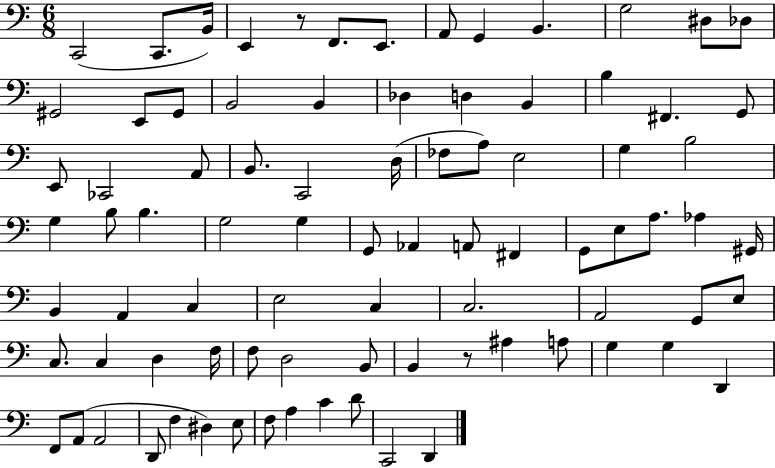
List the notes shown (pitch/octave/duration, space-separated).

C2/h C2/e. B2/s E2/q R/e F2/e. E2/e. A2/e G2/q B2/q. G3/h D#3/e Db3/e G#2/h E2/e G#2/e B2/h B2/q Db3/q D3/q B2/q B3/q F#2/q. G2/e E2/e Cb2/h A2/e B2/e. C2/h D3/s Fb3/e A3/e E3/h G3/q B3/h G3/q B3/e B3/q. G3/h G3/q G2/e Ab2/q A2/e F#2/q G2/e E3/e A3/e. Ab3/q G#2/s B2/q A2/q C3/q E3/h C3/q C3/h. A2/h G2/e E3/e C3/e. C3/q D3/q F3/s F3/e D3/h B2/e B2/q R/e A#3/q A3/e G3/q G3/q D2/q F2/e A2/e A2/h D2/e F3/q D#3/q E3/e F3/e A3/q C4/q D4/e C2/h D2/q